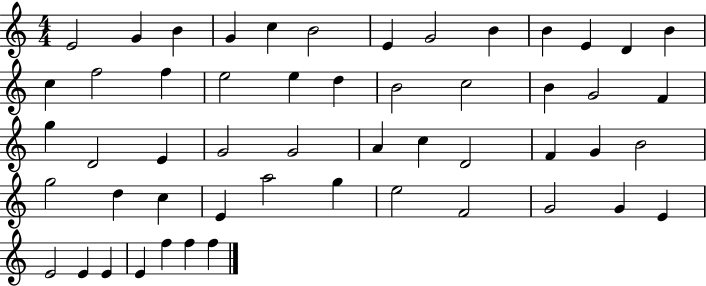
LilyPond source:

{
  \clef treble
  \numericTimeSignature
  \time 4/4
  \key c \major
  e'2 g'4 b'4 | g'4 c''4 b'2 | e'4 g'2 b'4 | b'4 e'4 d'4 b'4 | \break c''4 f''2 f''4 | e''2 e''4 d''4 | b'2 c''2 | b'4 g'2 f'4 | \break g''4 d'2 e'4 | g'2 g'2 | a'4 c''4 d'2 | f'4 g'4 b'2 | \break g''2 d''4 c''4 | e'4 a''2 g''4 | e''2 f'2 | g'2 g'4 e'4 | \break e'2 e'4 e'4 | e'4 f''4 f''4 f''4 | \bar "|."
}